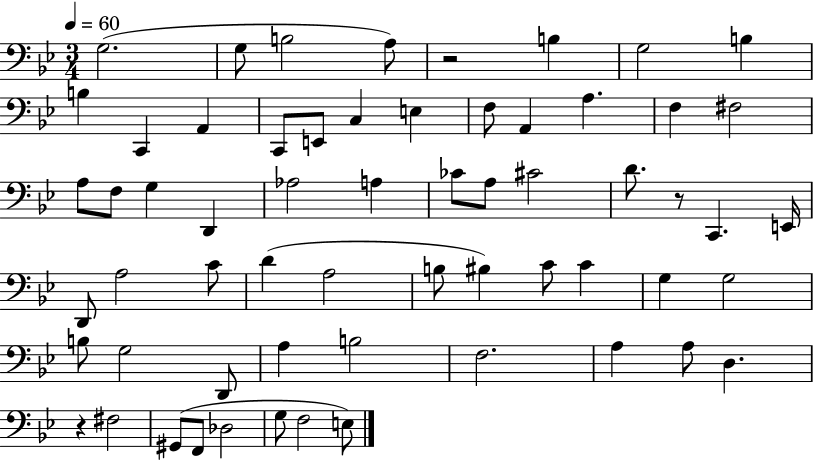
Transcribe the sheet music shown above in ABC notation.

X:1
T:
M:3/4
L:1/8
Q:1/4=60
K:Bb clef=bass
(G,6 | G, =B,4 A,) | z4 =B,2 | G,4 =B,2 |
=B,2 C,,2 A,,2 | C,, =E,, C,2 =E,2 | F, A,,2 A,3 | F,2 ^F,4 |
A, F, G,2 D,,2 | _A,4 =A,2 | _C A, ^C4 | D3/2 z C,,3 =E,,/2 |
D,, A,4 C | (D2 A,4 | =B, ^B,2) C C2 | G,2 G,4 |
=B, G,4 D,, | A,2 =B,4 | F,6 | A,2 A, D,3 |
z2 ^F,4 | (^G,, F,, _D,4 | G, F,4 =E,) |]